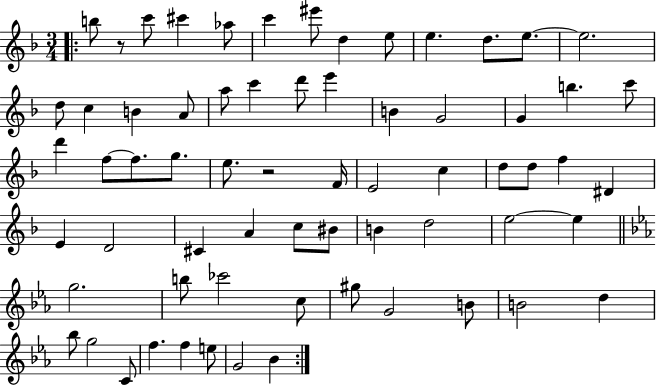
{
  \clef treble
  \numericTimeSignature
  \time 3/4
  \key f \major
  \repeat volta 2 { \bar ".|:" b''8 r8 c'''8 cis'''4 aes''8 | c'''4 eis'''8 d''4 e''8 | e''4. d''8. e''8.~ | e''2. | \break d''8 c''4 b'4 a'8 | a''8 c'''4 d'''8 e'''4 | b'4 g'2 | g'4 b''4. c'''8 | \break d'''4 f''8~ f''8. g''8. | e''8. r2 f'16 | e'2 c''4 | d''8 d''8 f''4 dis'4 | \break e'4 d'2 | cis'4 a'4 c''8 bis'8 | b'4 d''2 | e''2~ e''4 | \break \bar "||" \break \key ees \major g''2. | b''8 ces'''2 c''8 | gis''8 g'2 b'8 | b'2 d''4 | \break bes''8 g''2 c'8 | f''4. f''4 e''8 | g'2 bes'4 | }
}